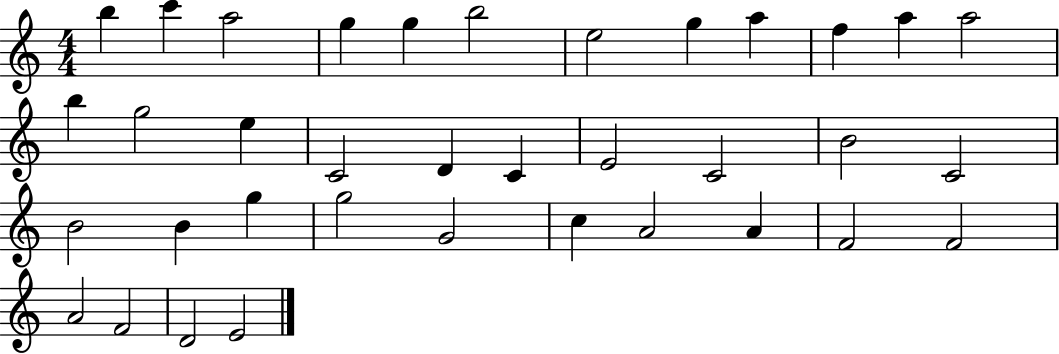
{
  \clef treble
  \numericTimeSignature
  \time 4/4
  \key c \major
  b''4 c'''4 a''2 | g''4 g''4 b''2 | e''2 g''4 a''4 | f''4 a''4 a''2 | \break b''4 g''2 e''4 | c'2 d'4 c'4 | e'2 c'2 | b'2 c'2 | \break b'2 b'4 g''4 | g''2 g'2 | c''4 a'2 a'4 | f'2 f'2 | \break a'2 f'2 | d'2 e'2 | \bar "|."
}